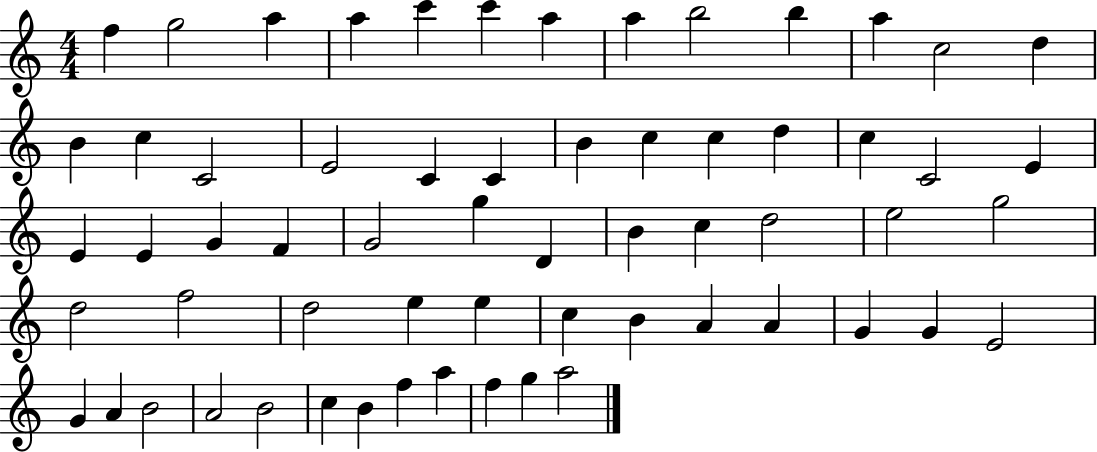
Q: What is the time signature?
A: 4/4